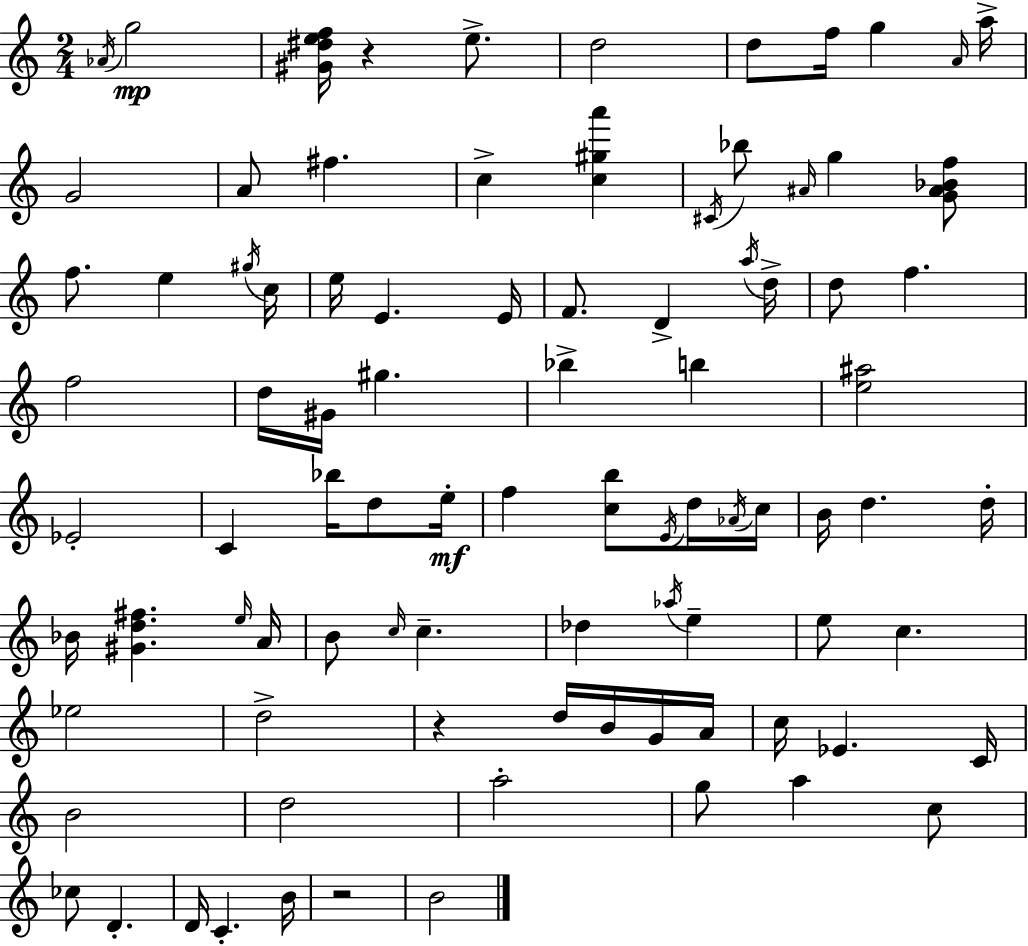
X:1
T:
M:2/4
L:1/8
K:C
{/_A/2} !mp!g4 | [^G^def]/2 z2 !accent!e3/2 | d4 | d f/2 g2 {A/2} !accent!a/2 |
G4 | A ^f3 | !accent!c2 [c^ga']2 | {/^C/2} _b {^A/2} g2 [G^A_Bf] |
f3/2 e2 {/^g/2} c/2 | e/2 E3 E/2 | F3/2 !accent!D2 {/a/2} !accent!d/2 | d f3 |
f4 | d/2 ^G/2 ^g3 | !accent!_b2 =b2 | [e^a]4 |
._E4 | C2 _b/2 d !mf!.e/2 | f2 [cb] {/E/2} d/2 {/_A/2} c/2 | B/2 d3 .d/2 |
_B/2 [^Gd^f]3 {e/2} A/2 | B {c/2} !tenuto!c3 | _d2 {/_a/2} !tenuto!e2 | e c3 |
_e4 | !accent!d4 | z2 d/2 B/2 G/2 A/2 | c/2 _E3 C/2 |
B4 | d4 | .a4 | g a2 c |
_c .D3 | D/2 .C3 B/2 | z4 | B4 |]